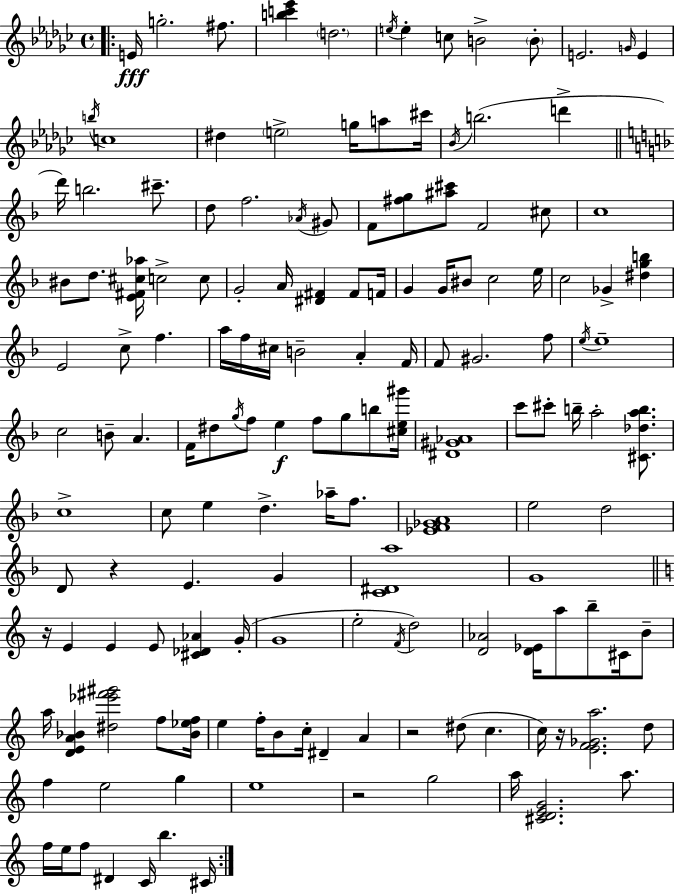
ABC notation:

X:1
T:
M:C
L:1/8
K:Ebm
|: !fff!=E/2 .=g6 ^f3/2 | [=b=c'e']2 =d6 | {/=e/2} .=e2 =c !accent!=B4 .=B | =E6 {=G/2} =E2 |
{/=b/2} =c8 | ^d2 !accent!=e4 =g/2 =a ^c'/2 | {/B/2} (=b6 !accent!=d'2 ||
K:F
d'/2) =b6 !tenuto!^c'3/2 | d f6 {/_A/2} ^G | F [^fg] [^a^c'] =F4 ^c | c8 |
^B d3/2 [E^F^c_a]/2 !accent!=c4 =c | .G4 A/2 [^D^F]2 ^F =F/2 | G2 G/2 ^B c4 e/2 | c4 !accent!_G2 [^d=g=b]2 |
E4 !accent!c f3 | a/2 f/2 ^c/2 !tenuto!=B4 .A2 F/2 | F ^G6 f | {/e/2} !tenuto!e8 |
c4 !tenuto!=B A3 | F/2 ^d {/g/2} f !f!e2 f g =b [^ce^g']/2 | [^D^G_A]8 | c' .^c' !tenuto!=b/2 .a4 [^C_da=b]3/2 |
!accent!c8 | c e2 !accent!d3 !tenuto!_a/2 f3/2 | [_EF_GA]8 | e4 d4 |
D z2 E3 G2 | [C^Da]8 | G8 ||
K:Am
z/2 E2 E2 E [^C_D_A]2 (.G/2 | G8 | .e4 {/F/2} d4) | [D_A]4 [D_E]/2 =a !tenuto!b ^C/2 !tenuto!B |
a/2 [DEA_B]2 [^d_e'^f'^g']4 =f [_B_e=f]/2 | e2 .f/2 B .c/2 !tenuto!^D2 A2 | z4 (^d c3 | c/2) z/2 [EF_Ga]6 d |
f2 e4 g2 | e8 | z4 g4 | a/2 [^CDEG]6 a3/2 |
f/2 e/2 f ^D2 C/2 b3 ^C/2 :|